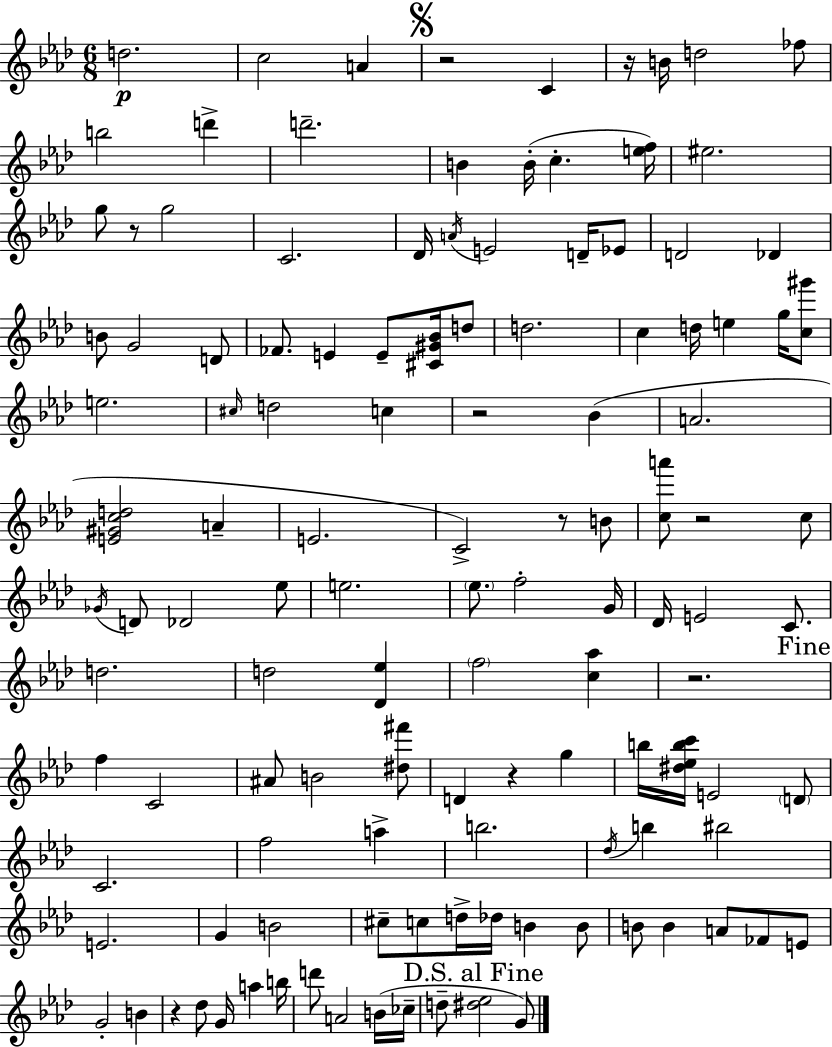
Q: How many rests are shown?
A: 9